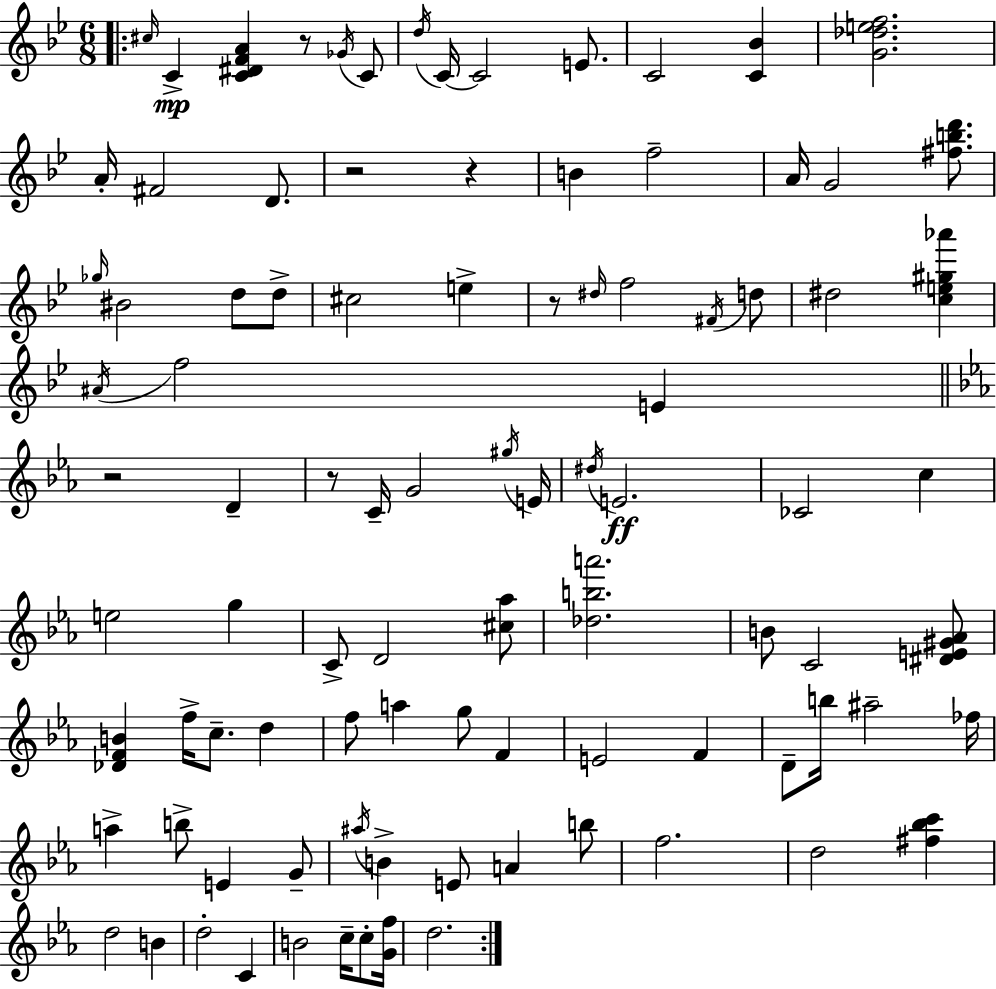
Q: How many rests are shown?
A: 6